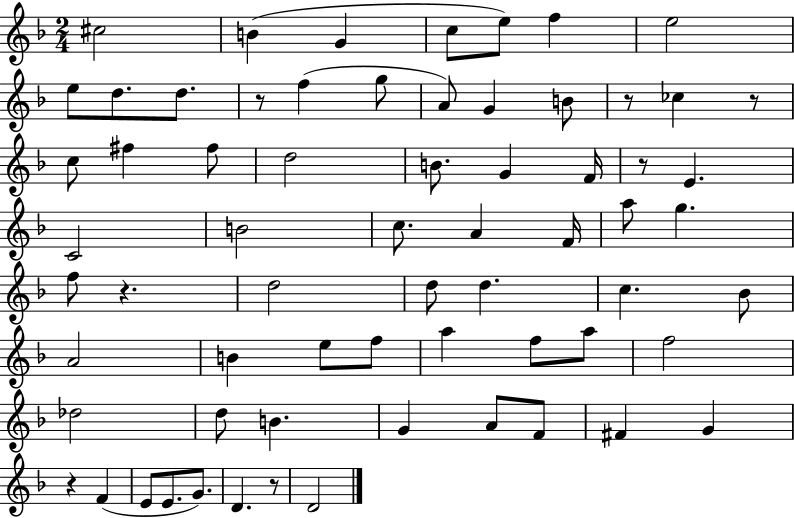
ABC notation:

X:1
T:
M:2/4
L:1/8
K:F
^c4 | (=B2 G2 | c e) f2 | e4 |
e d3/2 d3/2 | z (f2 g | A) G2 =B | z _c2 z |
c ^f2 ^f | d4 | =B3/2 G2 F/2 | z E3 |
C4 | =B4 | c3/2 A2 F/2 | a g3 |
f z3 | d4 | d d3 | c3 B |
A4 | =B2 e f | a2 f a | f4 |
_d4 | d =B3 | G2 A F | ^F2 G2 |
z2 (F2 | E E3/2 G3/2) | D3 z | D4 |]